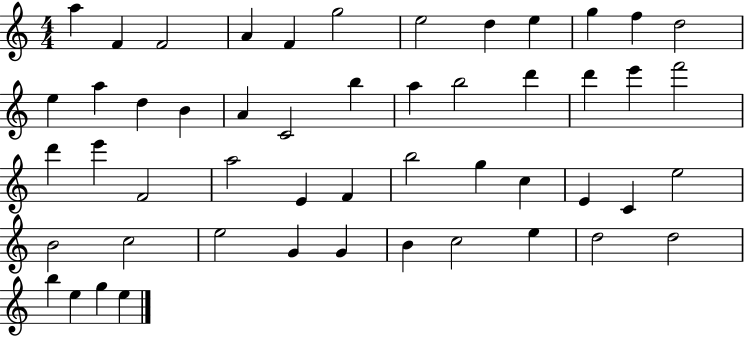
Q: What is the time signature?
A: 4/4